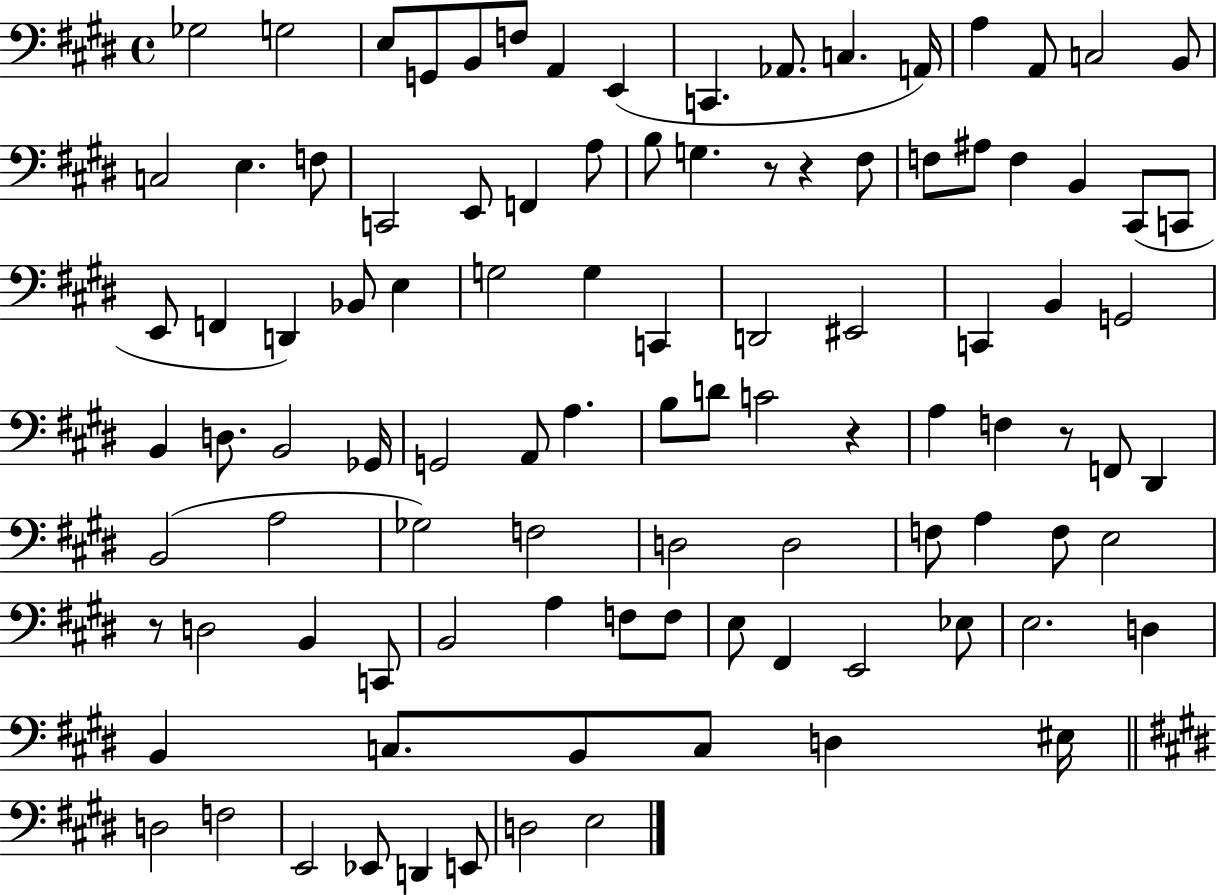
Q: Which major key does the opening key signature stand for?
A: E major